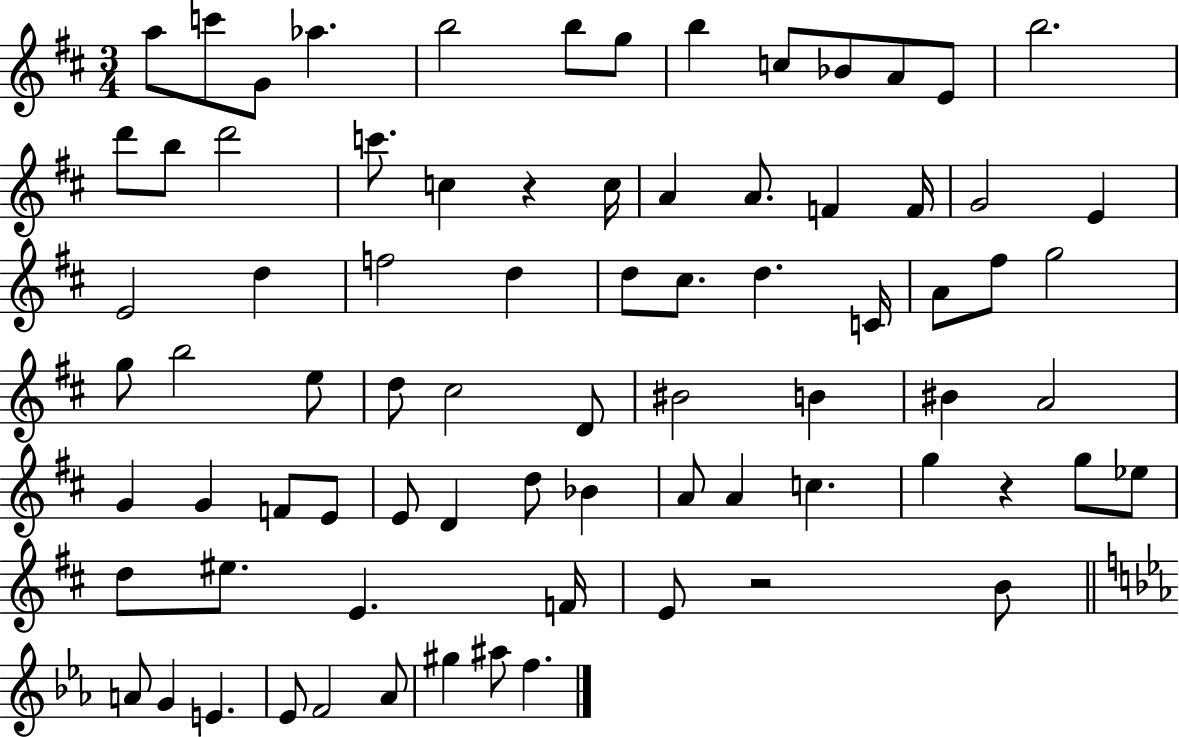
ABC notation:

X:1
T:
M:3/4
L:1/8
K:D
a =c' G _a3 | b4 b g | b2 =c _B A E | b6 |
d' b d'4 | =c'3/2 =c2 z2 =c/2 | A2 A3/2 =F2 =F/2 | G4 E2 |
E4 d2 | =f4 d2 | d c3/2 d3 =C/2 | A f g4 |
g b4 e | d c4 D | ^B4 =B2 | ^B2 A4 |
G2 G2 =F E | E D2 d _B2 | A A2 =c3 | g2 z2 g _e |
d ^e3/2 =E3 =F/2 | E z4 B ||
K:Cm
=A G2 =E3 | E F4 A | ^g2 ^a f3 |]